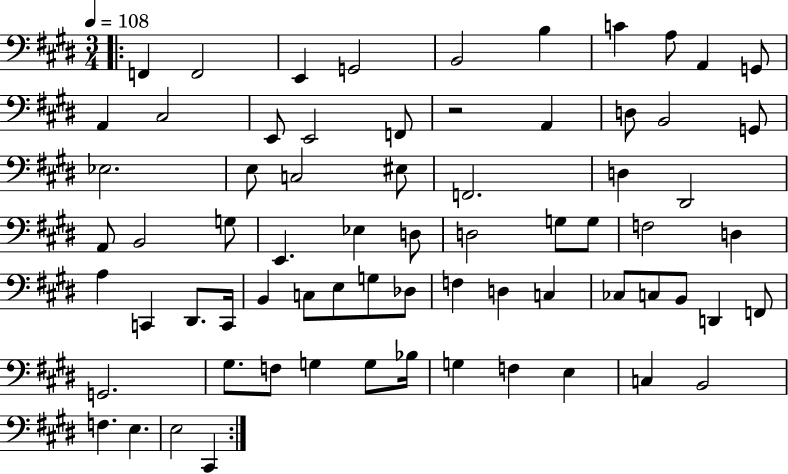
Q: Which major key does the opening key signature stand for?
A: E major